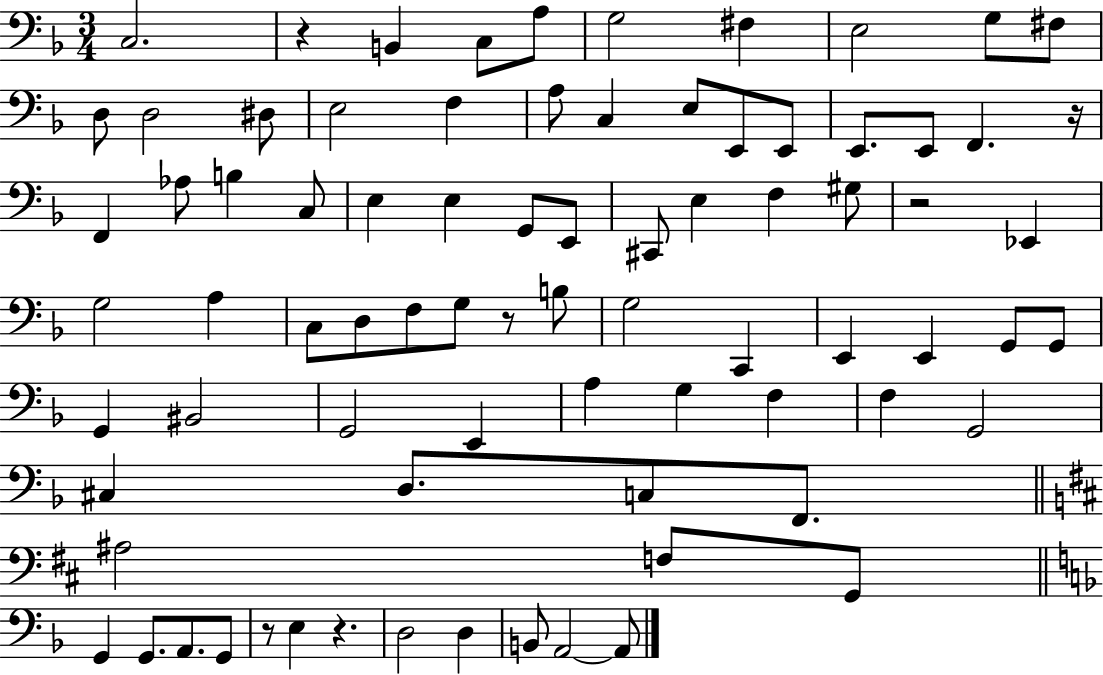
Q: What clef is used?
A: bass